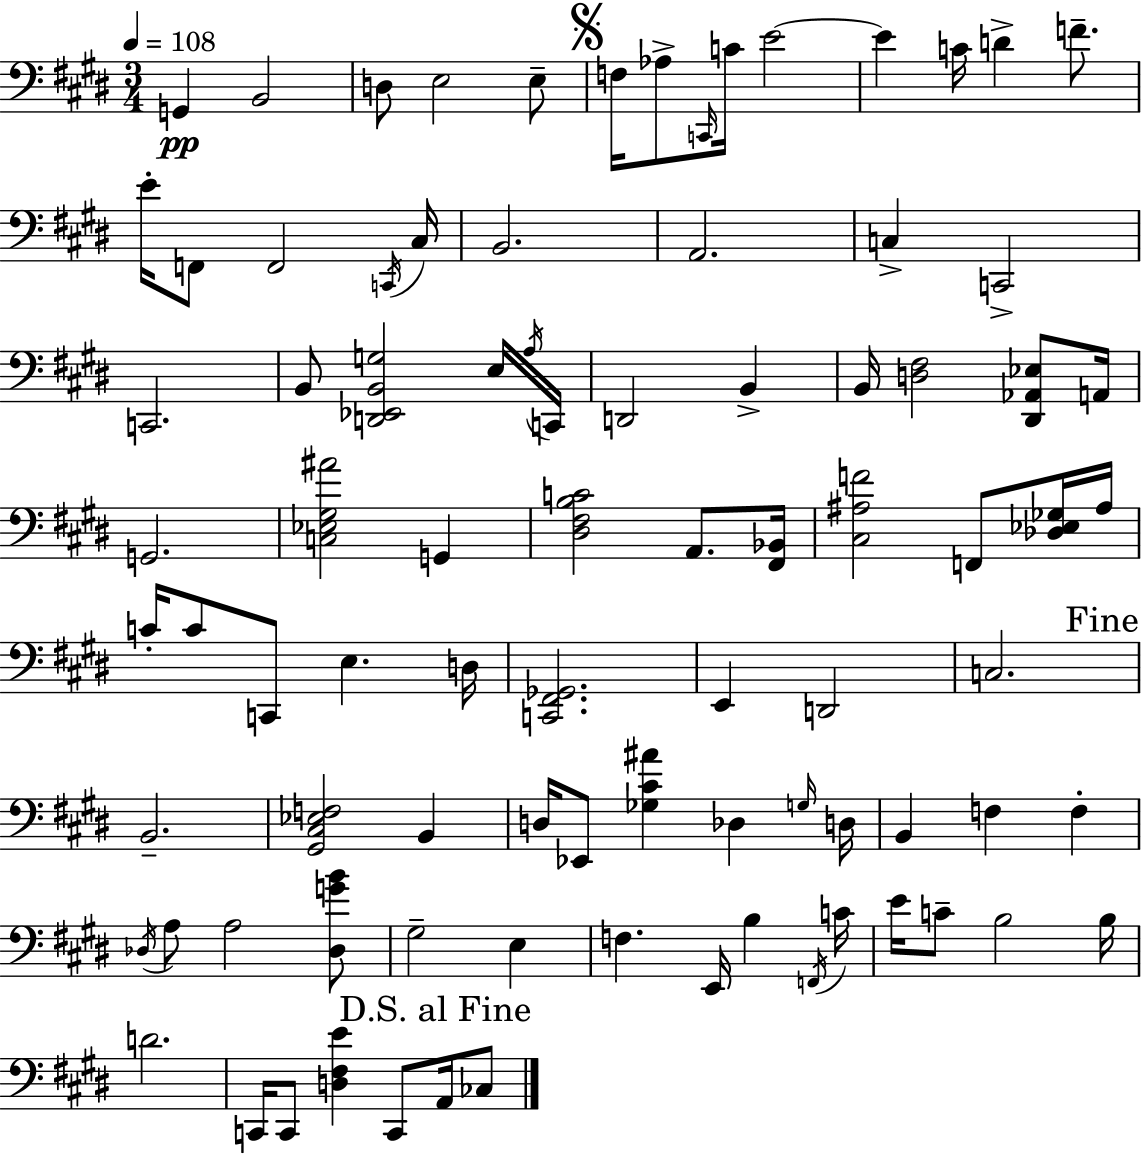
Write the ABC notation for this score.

X:1
T:
M:3/4
L:1/8
Q:1/4=108
K:E clef=bass
!pp!=G,,2 B,,4 | =D, E,4 !tenuto!E, !segno!| =F,/2 !accent!_A, {=C,,/2} =C/2 E4- | E2 =C/2 !accent!=D2 !tenuto!=F3/2 |
.E/2 =F,, =F,,4 {/=C,,/2} ^C,/2 | B,,6 | A,,6 | !accent!=C,2 !accent!=C,,4 |
=C,,6 | B,, [=D,,_E,,B,,=G,]4 =E,/2 {/A,/2} =C,,/2 | =D,,4 !accent!B,,2 | B,,/2 [=D,F,]4 [^D,,_A,,_E,] =A,,/2 |
=G,,6 | [=C,_E,G,^A]4 =G,,2 | [D,F,B,=C]4 A,,3/2 [F,,_B,,]/2 | [C,^A,=F]4 =F,, [_D,_E,_G,]/2 ^A,/2 |
.=C/2 =C =C,, E,3 =D,/2 | [=C,,F,,_G,,]6 | E,,2 =D,,4 | =C,6 "^Fine"|
!tenuto!B,,6 | [G,,C,_E,=F,]4 B,,2 | =D,/2 _E,, [_G,C^A]2 _D,2 {=G,/2} =D,/2 | B,,2 =F,2 .=F,2 |
{/_D,/2} A, A,4 [_D,=GB] | !tenuto!G,4 E,2 | =F,3 E,,/2 B,2 {/=F,,/2} =C/2 | E/2 !tenuto!=C B,4 B,/2 |
=D6 | =C,,/2 =C,, [=D,F,E]2 =C,, A,,/2 _C, "^D.S. al Fine"|]